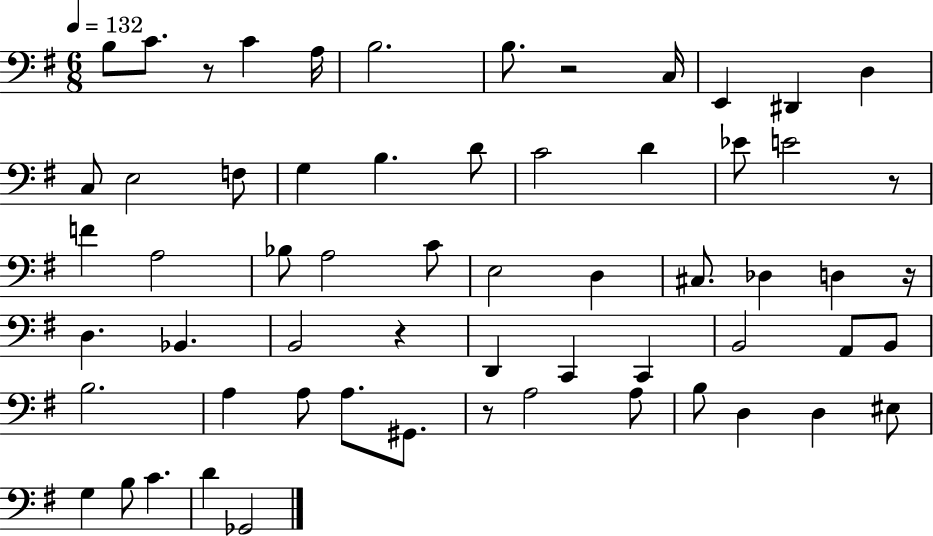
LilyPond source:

{
  \clef bass
  \numericTimeSignature
  \time 6/8
  \key g \major
  \tempo 4 = 132
  b8 c'8. r8 c'4 a16 | b2. | b8. r2 c16 | e,4 dis,4 d4 | \break c8 e2 f8 | g4 b4. d'8 | c'2 d'4 | ees'8 e'2 r8 | \break f'4 a2 | bes8 a2 c'8 | e2 d4 | cis8. des4 d4 r16 | \break d4. bes,4. | b,2 r4 | d,4 c,4 c,4 | b,2 a,8 b,8 | \break b2. | a4 a8 a8. gis,8. | r8 a2 a8 | b8 d4 d4 eis8 | \break g4 b8 c'4. | d'4 ges,2 | \bar "|."
}